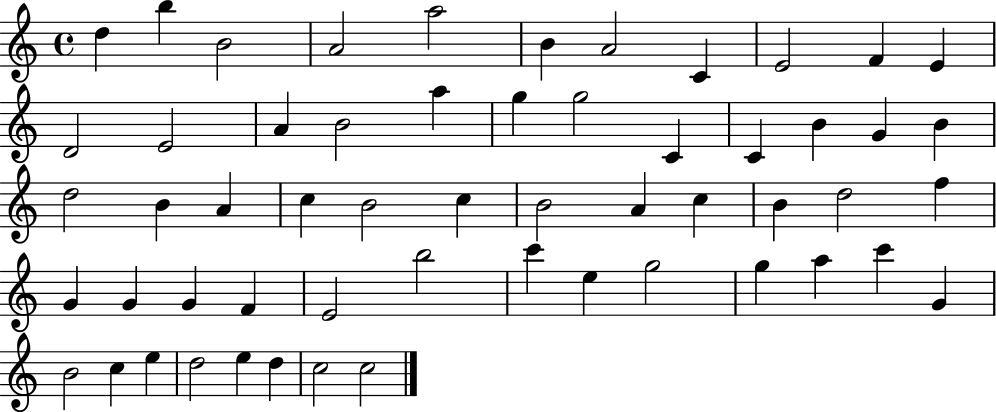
{
  \clef treble
  \time 4/4
  \defaultTimeSignature
  \key c \major
  d''4 b''4 b'2 | a'2 a''2 | b'4 a'2 c'4 | e'2 f'4 e'4 | \break d'2 e'2 | a'4 b'2 a''4 | g''4 g''2 c'4 | c'4 b'4 g'4 b'4 | \break d''2 b'4 a'4 | c''4 b'2 c''4 | b'2 a'4 c''4 | b'4 d''2 f''4 | \break g'4 g'4 g'4 f'4 | e'2 b''2 | c'''4 e''4 g''2 | g''4 a''4 c'''4 g'4 | \break b'2 c''4 e''4 | d''2 e''4 d''4 | c''2 c''2 | \bar "|."
}